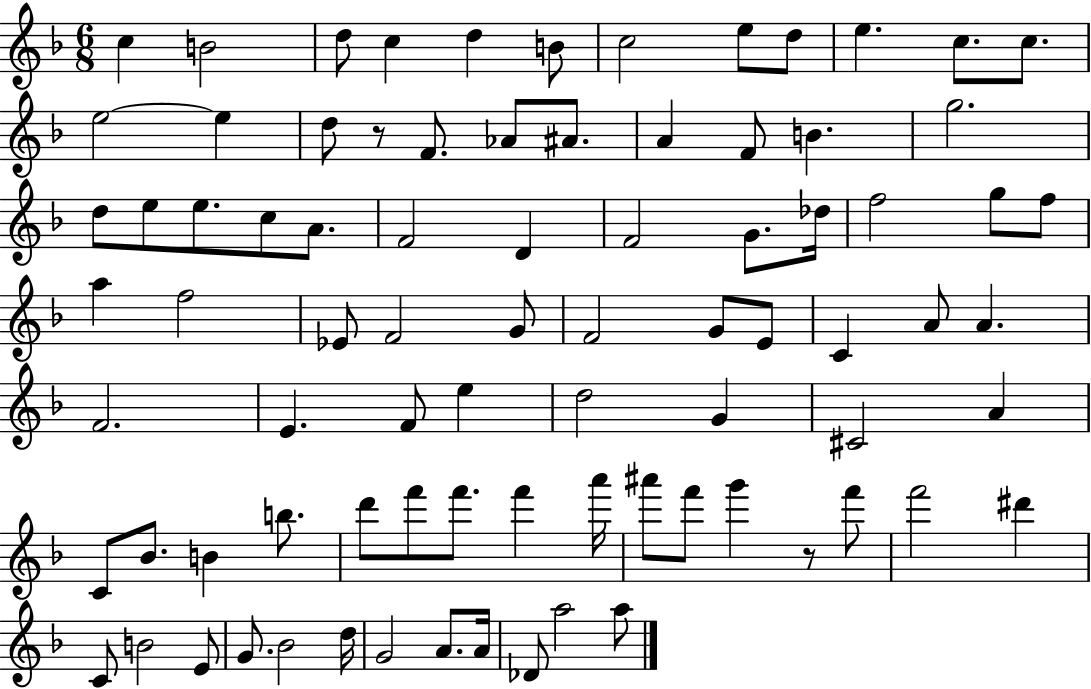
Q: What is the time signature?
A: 6/8